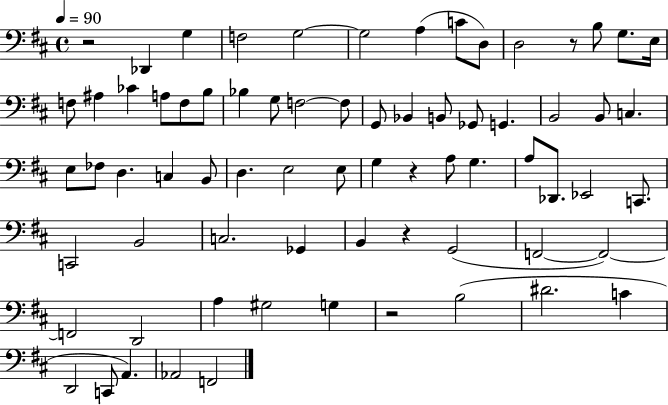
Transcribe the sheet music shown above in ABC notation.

X:1
T:
M:C
L:1/8
Q:1/4=90
K:D clef=bass
z4 _D,,2 G,2 | =F,4 G,4- | G,4 (A,2 =C D,) | D,4 z B, G,3/2 E,/2 |
=F, ^A,2 _C2 =A, =F, B, | _B,2 G, =F,4- =F, | G,, _B,,2 =B,, _G,, =G,,3 | B,,4 B,, =C,3 |
E, _F, D,3 =C,2 B,, | D,3 E,4 E, | G,2 z2 A, G,3 | A, _D,,3/2 _E,,4 =C,,3/2 |
=C,,4 B,,4 | =C,6 _G,,2 | B,,2 z2 (G,,4 | =F,,4- =F,,4-) |
=F,,4 D,,4 | A,2 ^G,4 =G,2 | z4 (B,4 | ^D6 =C2 |
D,,4 =C,, A,,3) | _A,,4 =F,,4 |]